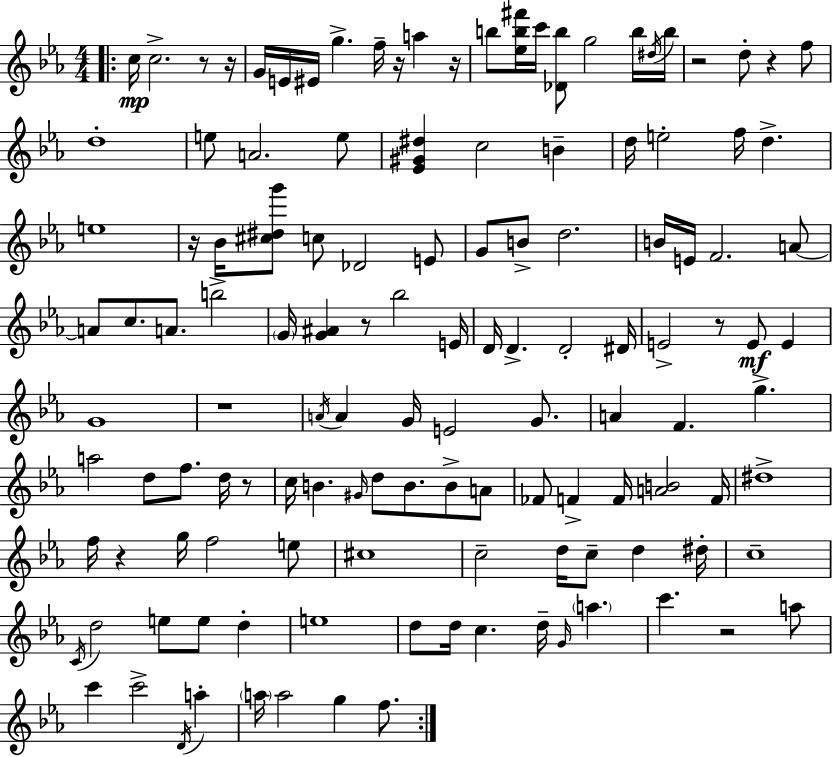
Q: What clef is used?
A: treble